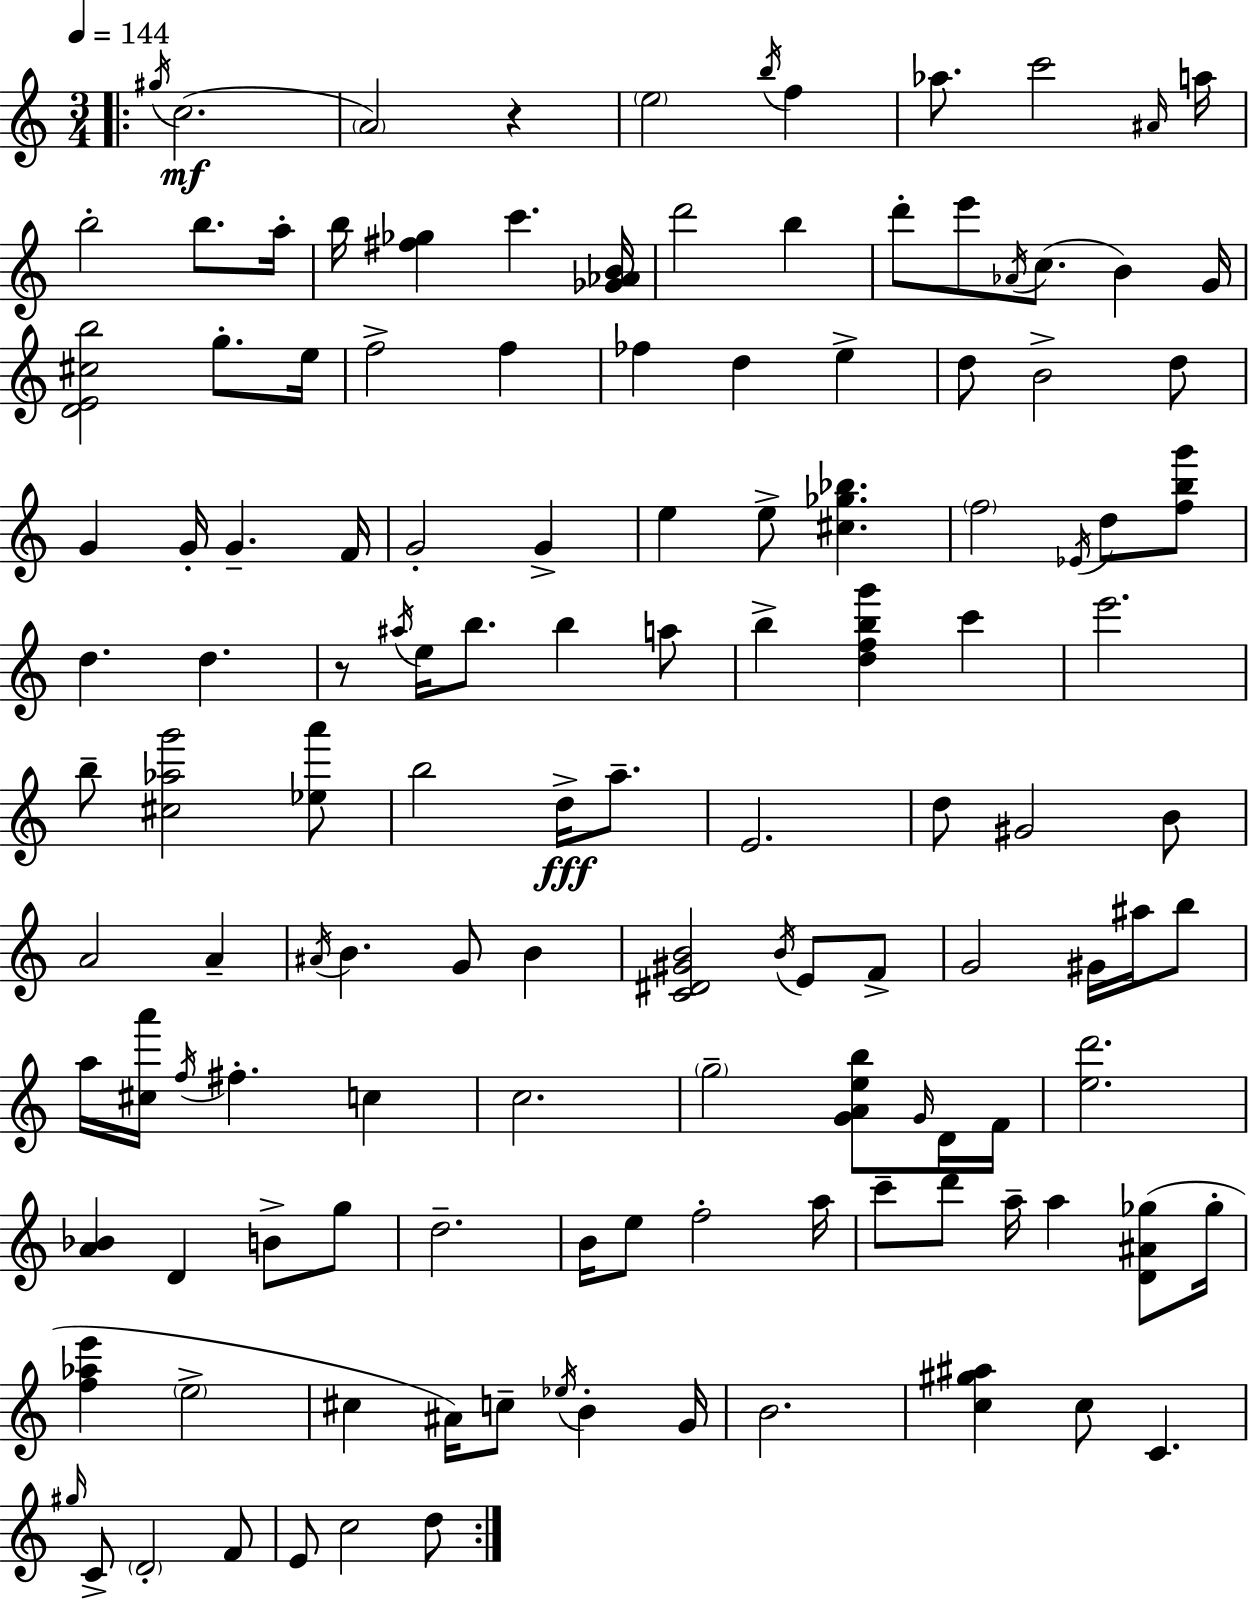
{
  \clef treble
  \numericTimeSignature
  \time 3/4
  \key c \major
  \tempo 4 = 144
  \repeat volta 2 { \bar ".|:" \acciaccatura { gis''16 }(\mf c''2. | \parenthesize a'2) r4 | \parenthesize e''2 \acciaccatura { b''16 } f''4 | aes''8. c'''2 \grace { ais'16 } a''16 | \break b''2-. b''8. a''16-. | b''16 <fis'' ges''>4 c'''4. <ges' aes' b'>16 | d'''2 b''4 | d'''8-. e'''8 \acciaccatura { aes'16 }( c''8. b'4) g'16 | \break <d' e' cis'' b''>2 g''8.-. e''16 | f''2-> f''4 | fes''4 d''4 e''4-> | d''8 b'2-> d''8 | \break g'4 g'16-. g'4.-- f'16 | g'2-. g'4-> | e''4 e''8-> <cis'' ges'' bes''>4. | \parenthesize f''2 \acciaccatura { ees'16 } d''8 <f'' b'' g'''>8 | \break d''4. d''4. | r8 \acciaccatura { ais''16 } e''16 b''8. b''4 a''8 | b''4-> <d'' f'' b'' g'''>4 c'''4 | e'''2. | \break b''8-- <cis'' aes'' g'''>2 <ees'' a'''>8 | b''2 d''16->\fff a''8.-- | e'2. | d''8 gis'2 b'8 | \break a'2 a'4-- | \acciaccatura { ais'16 } b'4. g'8 b'4 | <c' dis' gis' b'>2 \acciaccatura { b'16 } e'8 f'8-> | g'2 gis'16 ais''16 b''8 | \break a''16 <cis'' a'''>16 \acciaccatura { f''16 } fis''4.-. c''4 | c''2. | \parenthesize g''2-- <g' a' e'' b''>8 \grace { g'16 } d'16 f'16 | <e'' d'''>2. | \break <a' bes'>4 d'4 b'8-> g''8 | d''2.-- | b'16 e''8 f''2-. a''16 | c'''8-- d'''8 a''16-- a''4 <d' ais' ges''>8( ges''16-. | \break <f'' aes'' e'''>4 \parenthesize e''2-> | cis''4 ais'16) c''8-- \acciaccatura { ees''16 } b'4-. g'16 | b'2. | <c'' gis'' ais''>4 c''8 c'4. | \break \grace { gis''16 } c'8-> \parenthesize d'2-. f'8 | e'8 c''2 d''8 | }
}